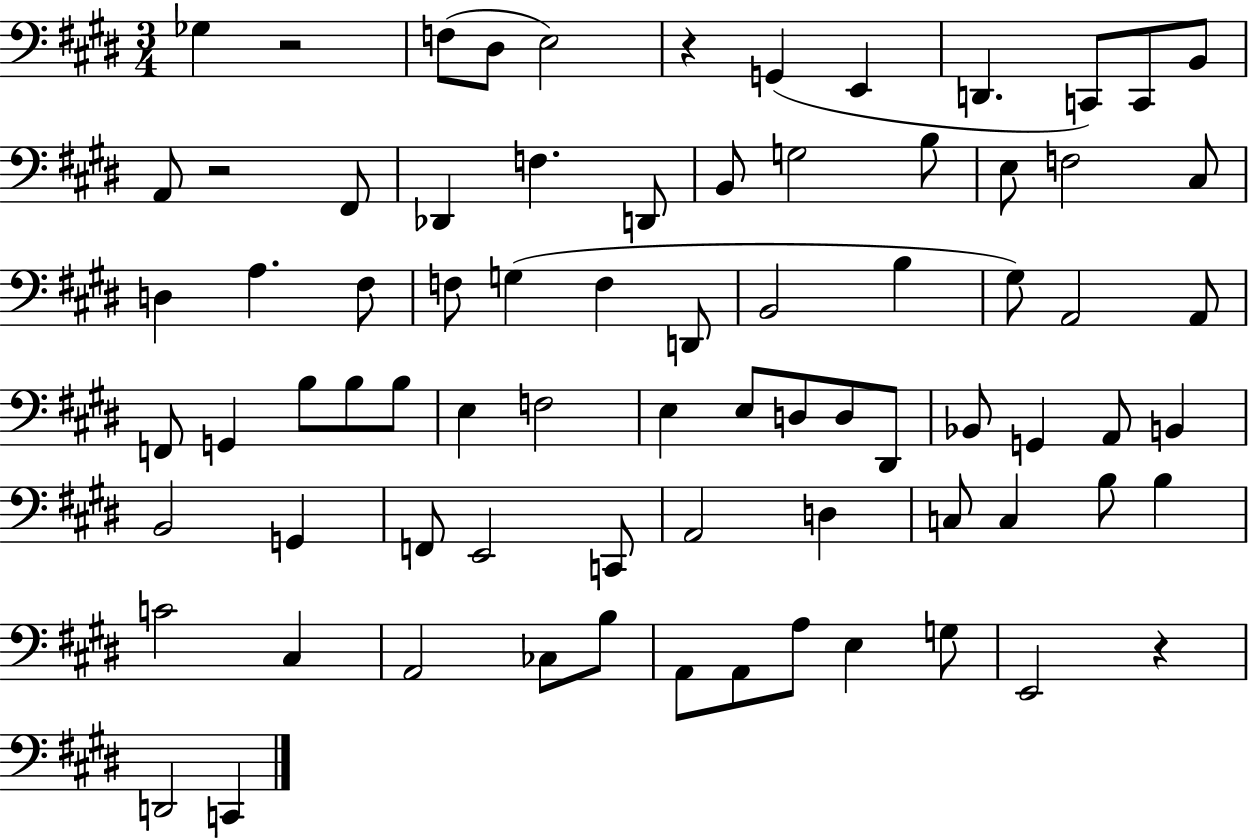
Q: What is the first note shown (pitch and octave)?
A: Gb3